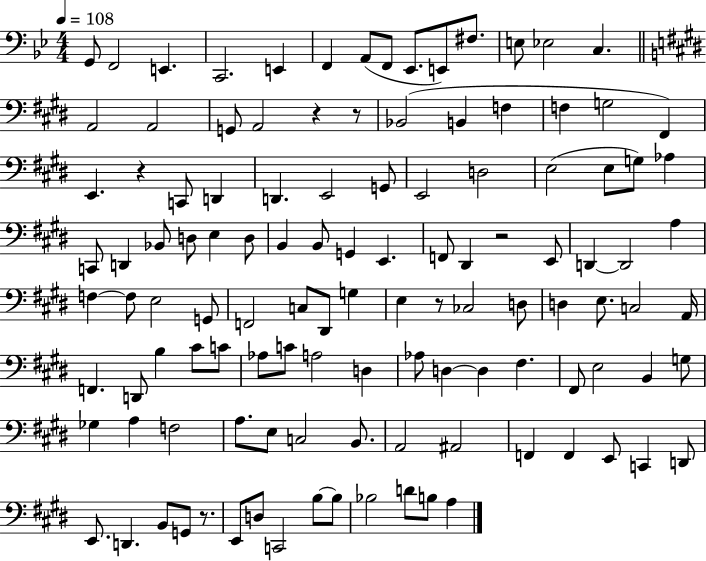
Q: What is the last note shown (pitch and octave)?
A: A3